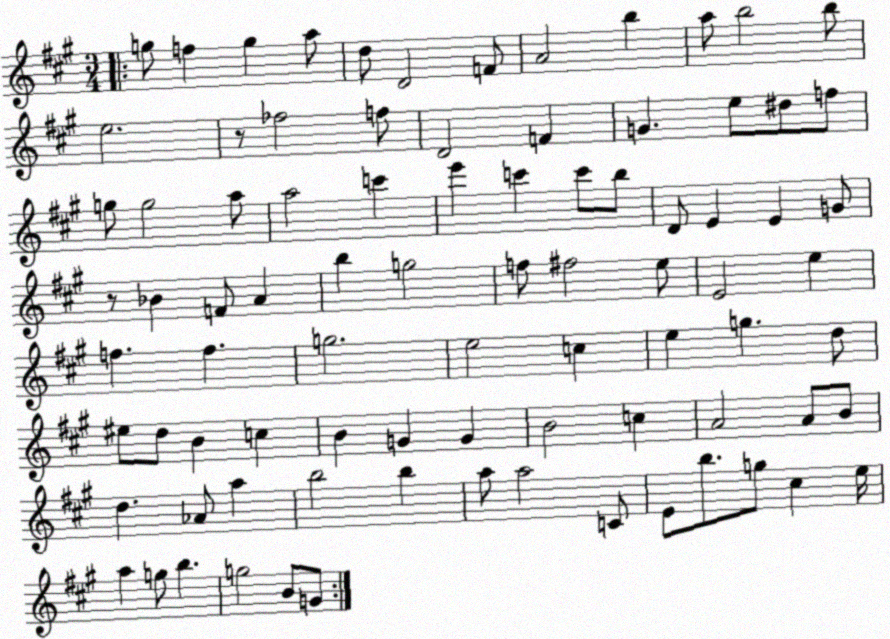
X:1
T:
M:3/4
L:1/8
K:A
|: =g =f2 =g2 a | d D4 =F | A4 b2 | a b4 b |
e6 | z _f4 =f | D4 =F2 | =G3 e ^d =f |
=g =g4 a | a4 =c'2 | e'2 =c'2 =c' b | D E2 E2 =G |
z _B2 =F A2 | b2 =g4 | =f ^f4 e | E4 e2 |
=f3 =f3 | =g6 | e4 =c2 | e2 =g3 d |
^e d B2 =c2 | B2 =G2 =G2 | B4 =c2 | A4 A B |
d3 _A =a2 | b4 b2 | a a4 =C | E b3/2 =g c2 e/2 |
a2 =g b3 | =g4 B =G :|